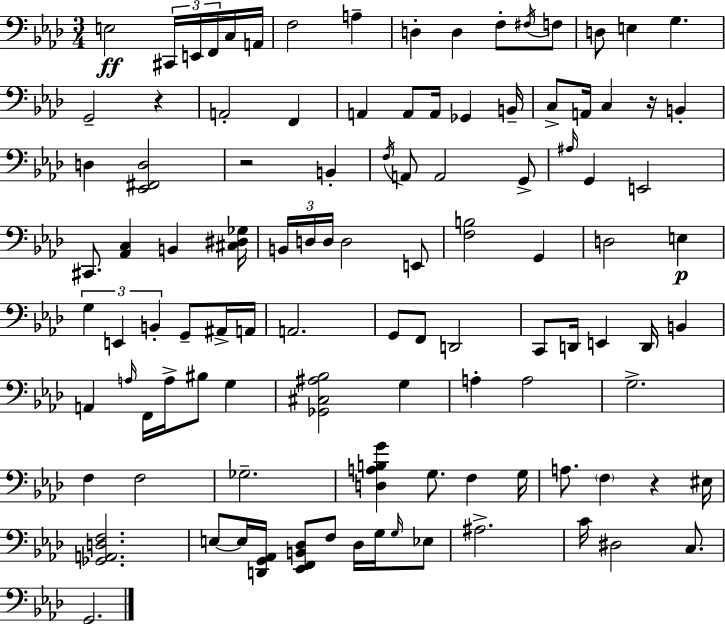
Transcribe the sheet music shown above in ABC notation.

X:1
T:
M:3/4
L:1/8
K:Ab clef=bass
!ff!=E,4 (3^C,,/2 =E,,/2 F,,/2 =C,/2 =A,,/2 | F,4 !tenuto!=A,2 | .=D,2 =D,2 .F, {/^F,/2} =F, | =D, =E,2 G,3 |
!tenuto!G,,4 z2 | .=A,,4 F,,2 | =A,,2 =A,, =A,,/2 _G,,2 !tenuto!=B,,/2 | !accent!C, =A,,/2 C,2 z/2 .=B,,2 |
=D,2 [E,,^F,,=D,]4 | z4 .=B,,2 | {/F,/2} =A,, =A,,4 !accent!G,, | {^A,/2} G,,2 =E,,4 |
^C,,3/2 [A,,=C,]2 =B,,2 [^C,^D,_G,]/2 | (3=B,,/2 =D,/2 =D,/2 =D,4 =E,, | [F,=B,]4 G,,2 | =D,4 !p!=E,2 |
(3G,2 =E,,2 .=B,,2 !tenuto!G,, !accent!^A,,/2 =A,,/2 | =A,,6 | G,, F,, =D,,4 | C,, =D,,/2 =E,,2 =D,,/2 =B,,2 |
=A,,2 {=A,/2} F,,/2 !accent!=A,/2 ^B, G,2 | [_G,,^C,^A,B,]4 =G,2 | .=A,2 =A,4 | !accent!G,6 |
F,2 F,4 | !tenuto!_G,6 | [=D,=A,=B,G]2 G,3/2 F,2 G,/2 | =A,3/2 F,2 z2 ^E,/2 |
[_G,,=A,,=D,F,]6 | =E,- =E,/2 [=D,,G,,A,,]/2 [_E,,F,,=B,,_D,] F, _D,/2 G,/2 {G,/2} _E, | !accent!^A,6 | C/2 ^D,4 C,3/2 |
G,,6 |]